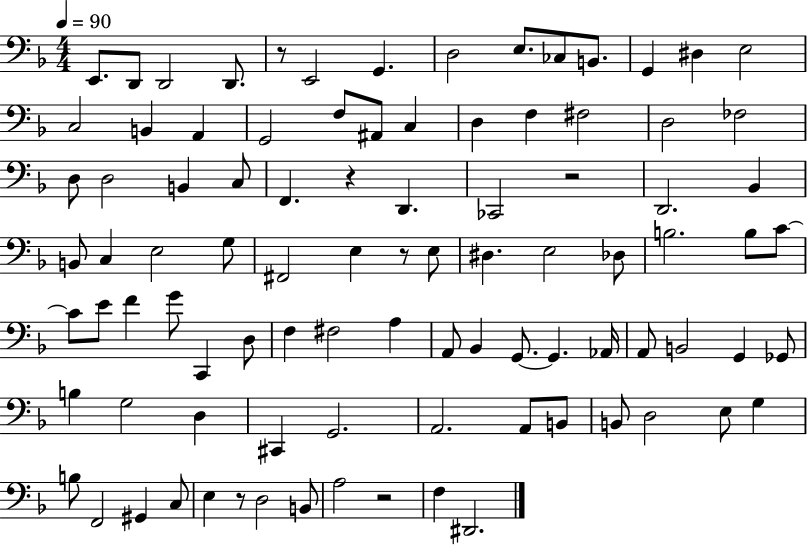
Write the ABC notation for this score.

X:1
T:
M:4/4
L:1/8
Q:1/4=90
K:F clef=bass
E,,3/2 D,, D,,4 D,,3/2 | z E,,4 G,,3 | D,4 E,3/2 _C, =B,,3/2 | G,,2 ^D,2 E,4 |
C,4 =B,,2 A,,2 | G,,4 F, ^A,, C,2 | D,2 F,2 ^F,4 | D,4 _F,4 |
D, D,4 =B,,2 C, | F,,3 z2 D,,3 | _C,,4 z4 | D,,6 B,,2 |
=B,, C,2 E,4 G, | ^F,,4 E,2 z E, | ^D,3 E,4 _D, | =B,6 =B, C- |
C E F2 G C,,2 D, | F,2 ^F,4 A,2 | A,, B,,2 G,,3/2- G,,3 _A,,/2 | A,, =B,,4 G,,2 _G,, |
=B,2 G,4 D,2 | ^C,,2 G,,6 | A,,6 A,, =B,, | =B,, D,4 E, G,2 |
=B, F,,4 ^G,,2 C, | E,2 z D,4 =B,, | A,4 z4 | F,2 ^D,,6 |]